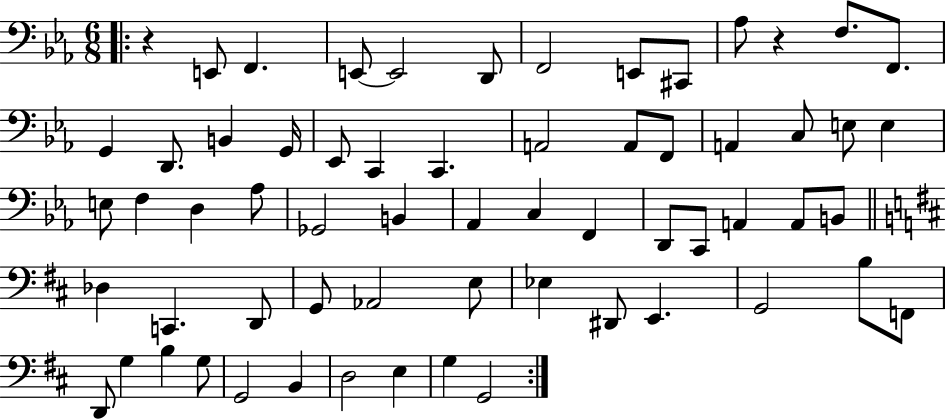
X:1
T:
M:6/8
L:1/8
K:Eb clef=bass
|: z2 =E,, F,,3 | =E,,- =E,,4 D,, | F,,4 =E,, ^C,, | A, z2 F,3/2 F,,3/2 |
G,,2 D,,3/2 =B,,2 G,,/2 | E,, C,,2 C,,3 | =A,,4 =A,, F,, | =A,,2 C, =E, =E,2 |
=E, F,2 D,2 A, | _G,,4 =B,,2 | A,,2 C,2 F,,2 | D,, C,, =A,,2 =A,, =B,, ||
K:Bm clef=bass
_D,2 =C,,3 =D,, | G,, _A,,4 E, | _E,2 ^D,, =E,,3 | G,,4 B, =F,, |
D,, G,2 B,2 G, | G,,4 B,,2 | D,4 E,2 | G,2 G,,4 :|